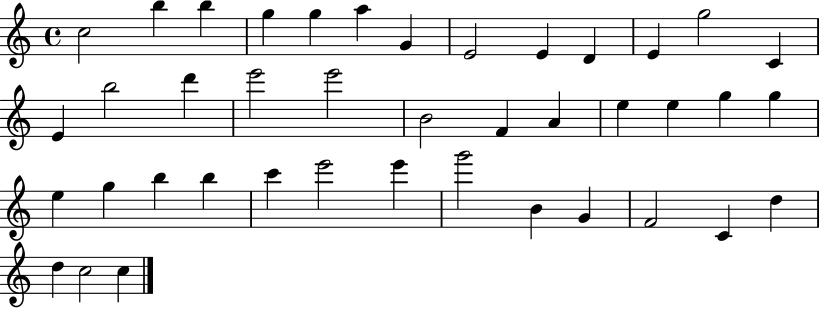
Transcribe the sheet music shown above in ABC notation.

X:1
T:
M:C
L:1/8
K:C
c4 b2 b2 | g2 g2 a2 G2 | E4 E2 D2 | E2 g4 C2 |
E2 b4 d'2 | e'4 e'4 | B4 F2 A2 | e2 e2 g2 g2 |
e2 g2 b2 b2 | c'2 e'4 e'2 | g'4 B2 G2 | F4 C2 d2 |
d2 c4 c2 |]